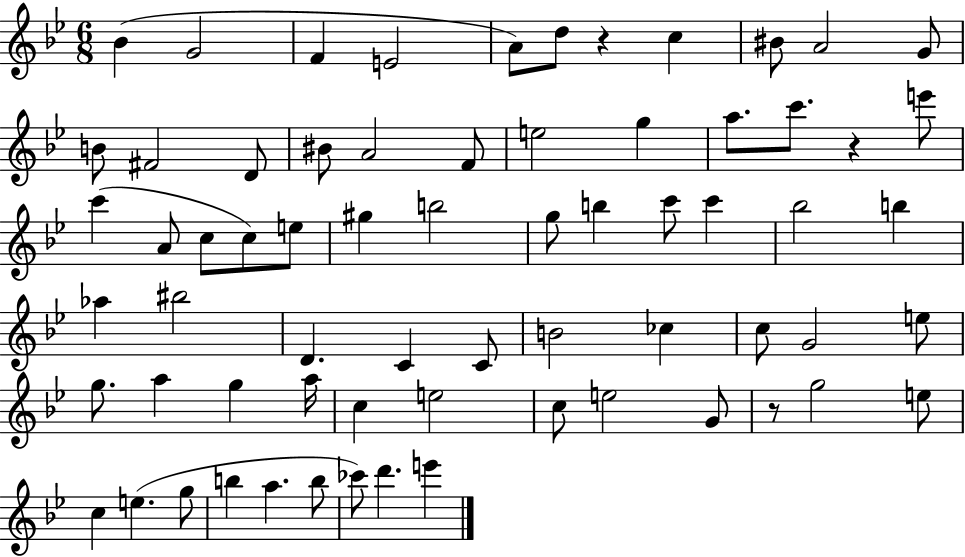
{
  \clef treble
  \numericTimeSignature
  \time 6/8
  \key bes \major
  bes'4( g'2 | f'4 e'2 | a'8) d''8 r4 c''4 | bis'8 a'2 g'8 | \break b'8 fis'2 d'8 | bis'8 a'2 f'8 | e''2 g''4 | a''8. c'''8. r4 e'''8 | \break c'''4( a'8 c''8 c''8) e''8 | gis''4 b''2 | g''8 b''4 c'''8 c'''4 | bes''2 b''4 | \break aes''4 bis''2 | d'4. c'4 c'8 | b'2 ces''4 | c''8 g'2 e''8 | \break g''8. a''4 g''4 a''16 | c''4 e''2 | c''8 e''2 g'8 | r8 g''2 e''8 | \break c''4 e''4.( g''8 | b''4 a''4. b''8 | ces'''8) d'''4. e'''4 | \bar "|."
}